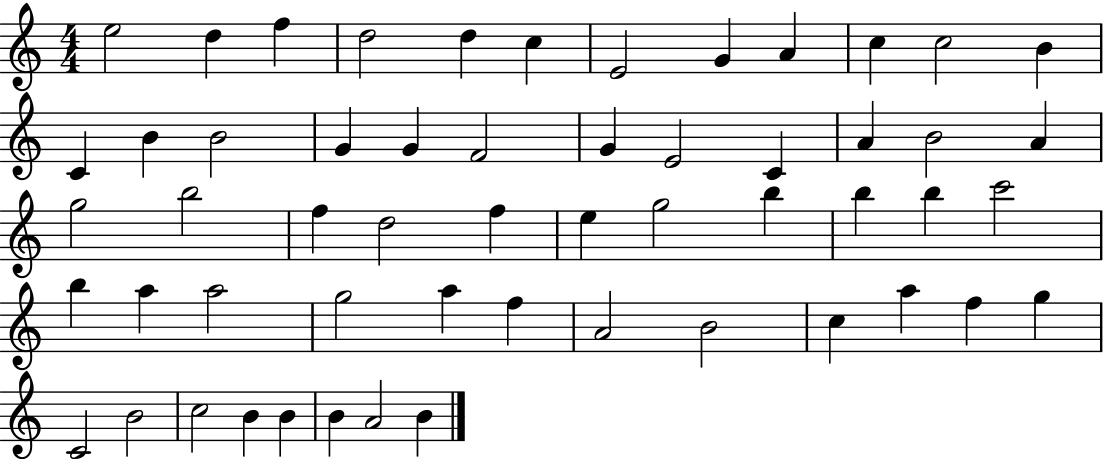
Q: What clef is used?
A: treble